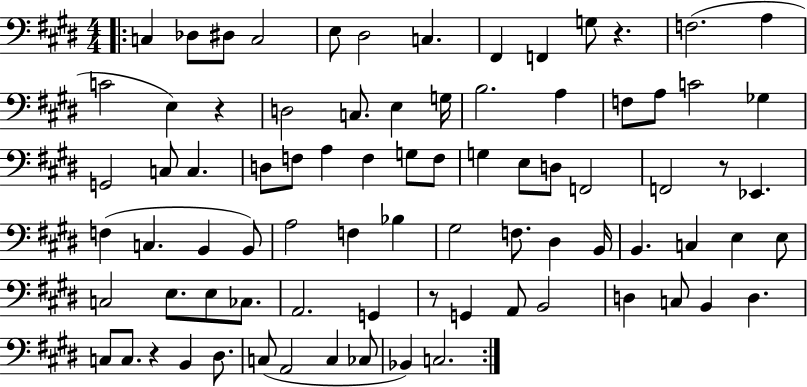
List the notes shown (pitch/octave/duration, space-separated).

C3/q Db3/e D#3/e C3/h E3/e D#3/h C3/q. F#2/q F2/q G3/e R/q. F3/h. A3/q C4/h E3/q R/q D3/h C3/e. E3/q G3/s B3/h. A3/q F3/e A3/e C4/h Gb3/q G2/h C3/e C3/q. D3/e F3/e A3/q F3/q G3/e F3/e G3/q E3/e D3/e F2/h F2/h R/e Eb2/q. F3/q C3/q. B2/q B2/e A3/h F3/q Bb3/q G#3/h F3/e. D#3/q B2/s B2/q. C3/q E3/q E3/e C3/h E3/e. E3/e Cb3/e. A2/h. G2/q R/e G2/q A2/e B2/h D3/q C3/e B2/q D3/q. C3/e C3/e. R/q B2/q D#3/e. C3/e A2/h C3/q Cb3/e Bb2/q C3/h.